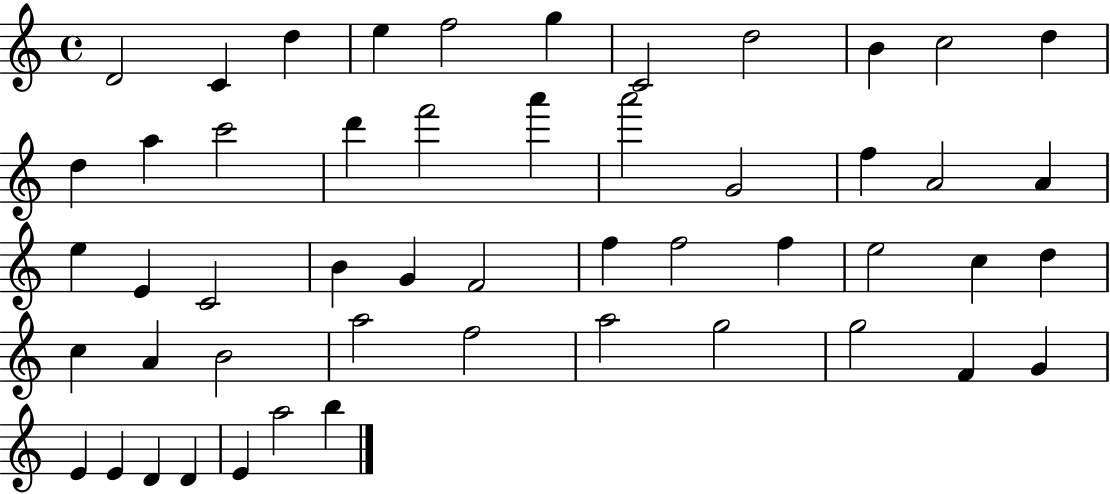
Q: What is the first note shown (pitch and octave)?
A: D4